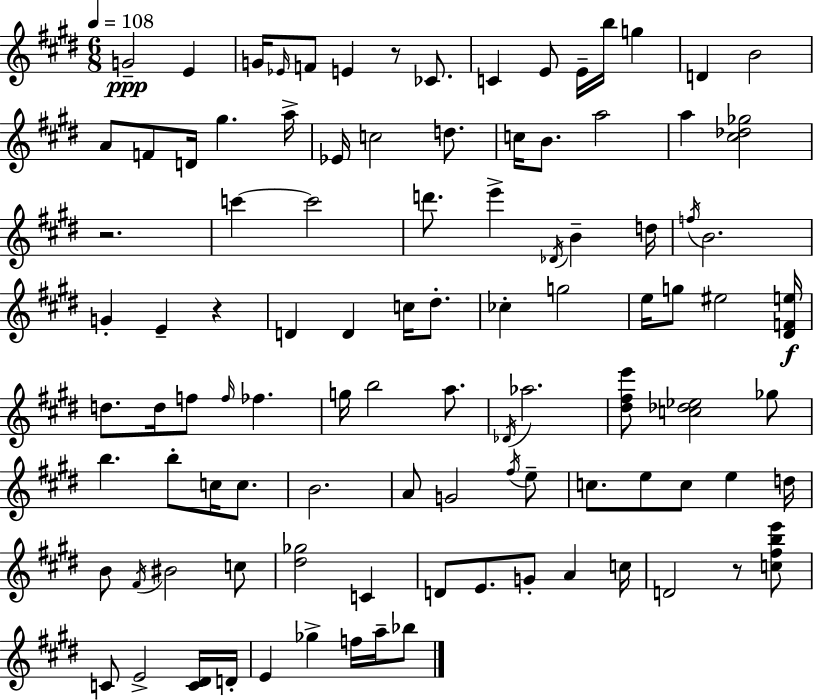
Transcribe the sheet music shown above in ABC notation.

X:1
T:
M:6/8
L:1/8
Q:1/4=108
K:E
!ppp!!tenuto!=G4 E2 | =G/2 {_E/2} =F =E2 z _C3/2 | =C2 E !tenuto!E/2 b/2 =g2 | =D2 B4 |
A =F =D/2 g3 !accent!a/2 | _E/2 =c4 =d3/2 | =c/2 B3/2 a4 | a2 [c_d_g]4 |
z6 | =c'2- =c'4 | =d'3/2 !accent!e'2 {/_D/2} !tenuto!B2 =d/2 | {/=f/2} B6 |
.=G2 !tenuto!E2 z2 | =D2 =D2 =c/2 .^d3/2 | ._c2 =g4 | e/2 =g ^e4 !f![D=F=e]/2 |
=d3/2 =d/2 =f {=f/2} _f3 | =g/2 b4 a3/2 | {/_D/2} _a6 | [dfe'] [=c_d_e]4 _g |
b3 .b =c/2 =c3/2 | B6 | A =G4 {/f/2} !tenuto!e | =c3/2 e =c e2 =d/2 |
B {/F/2} ^B4 =c | [d_g]4 =C2 | =D E3/2 .=G A2 =c/2 | =D4 z [=cfbe'] |
=C !accent!E4 [=CD]/2 .=D/2 | E2 !accent!_g2 =f/2 !tenuto!a/2 _b |]